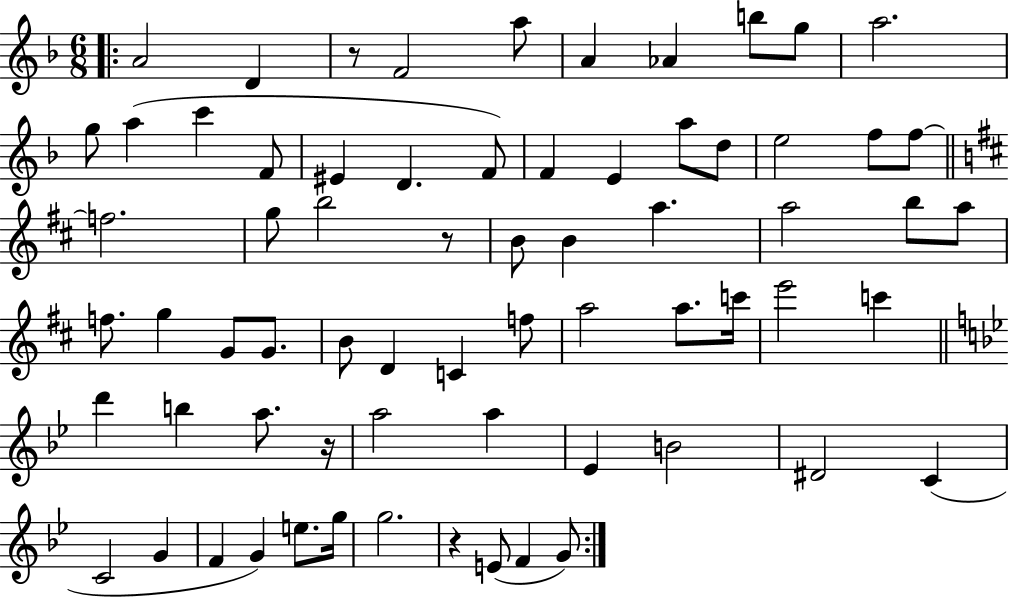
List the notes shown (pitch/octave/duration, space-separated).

A4/h D4/q R/e F4/h A5/e A4/q Ab4/q B5/e G5/e A5/h. G5/e A5/q C6/q F4/e E#4/q D4/q. F4/e F4/q E4/q A5/e D5/e E5/h F5/e F5/e F5/h. G5/e B5/h R/e B4/e B4/q A5/q. A5/h B5/e A5/e F5/e. G5/q G4/e G4/e. B4/e D4/q C4/q F5/e A5/h A5/e. C6/s E6/h C6/q D6/q B5/q A5/e. R/s A5/h A5/q Eb4/q B4/h D#4/h C4/q C4/h G4/q F4/q G4/q E5/e. G5/s G5/h. R/q E4/e F4/q G4/e